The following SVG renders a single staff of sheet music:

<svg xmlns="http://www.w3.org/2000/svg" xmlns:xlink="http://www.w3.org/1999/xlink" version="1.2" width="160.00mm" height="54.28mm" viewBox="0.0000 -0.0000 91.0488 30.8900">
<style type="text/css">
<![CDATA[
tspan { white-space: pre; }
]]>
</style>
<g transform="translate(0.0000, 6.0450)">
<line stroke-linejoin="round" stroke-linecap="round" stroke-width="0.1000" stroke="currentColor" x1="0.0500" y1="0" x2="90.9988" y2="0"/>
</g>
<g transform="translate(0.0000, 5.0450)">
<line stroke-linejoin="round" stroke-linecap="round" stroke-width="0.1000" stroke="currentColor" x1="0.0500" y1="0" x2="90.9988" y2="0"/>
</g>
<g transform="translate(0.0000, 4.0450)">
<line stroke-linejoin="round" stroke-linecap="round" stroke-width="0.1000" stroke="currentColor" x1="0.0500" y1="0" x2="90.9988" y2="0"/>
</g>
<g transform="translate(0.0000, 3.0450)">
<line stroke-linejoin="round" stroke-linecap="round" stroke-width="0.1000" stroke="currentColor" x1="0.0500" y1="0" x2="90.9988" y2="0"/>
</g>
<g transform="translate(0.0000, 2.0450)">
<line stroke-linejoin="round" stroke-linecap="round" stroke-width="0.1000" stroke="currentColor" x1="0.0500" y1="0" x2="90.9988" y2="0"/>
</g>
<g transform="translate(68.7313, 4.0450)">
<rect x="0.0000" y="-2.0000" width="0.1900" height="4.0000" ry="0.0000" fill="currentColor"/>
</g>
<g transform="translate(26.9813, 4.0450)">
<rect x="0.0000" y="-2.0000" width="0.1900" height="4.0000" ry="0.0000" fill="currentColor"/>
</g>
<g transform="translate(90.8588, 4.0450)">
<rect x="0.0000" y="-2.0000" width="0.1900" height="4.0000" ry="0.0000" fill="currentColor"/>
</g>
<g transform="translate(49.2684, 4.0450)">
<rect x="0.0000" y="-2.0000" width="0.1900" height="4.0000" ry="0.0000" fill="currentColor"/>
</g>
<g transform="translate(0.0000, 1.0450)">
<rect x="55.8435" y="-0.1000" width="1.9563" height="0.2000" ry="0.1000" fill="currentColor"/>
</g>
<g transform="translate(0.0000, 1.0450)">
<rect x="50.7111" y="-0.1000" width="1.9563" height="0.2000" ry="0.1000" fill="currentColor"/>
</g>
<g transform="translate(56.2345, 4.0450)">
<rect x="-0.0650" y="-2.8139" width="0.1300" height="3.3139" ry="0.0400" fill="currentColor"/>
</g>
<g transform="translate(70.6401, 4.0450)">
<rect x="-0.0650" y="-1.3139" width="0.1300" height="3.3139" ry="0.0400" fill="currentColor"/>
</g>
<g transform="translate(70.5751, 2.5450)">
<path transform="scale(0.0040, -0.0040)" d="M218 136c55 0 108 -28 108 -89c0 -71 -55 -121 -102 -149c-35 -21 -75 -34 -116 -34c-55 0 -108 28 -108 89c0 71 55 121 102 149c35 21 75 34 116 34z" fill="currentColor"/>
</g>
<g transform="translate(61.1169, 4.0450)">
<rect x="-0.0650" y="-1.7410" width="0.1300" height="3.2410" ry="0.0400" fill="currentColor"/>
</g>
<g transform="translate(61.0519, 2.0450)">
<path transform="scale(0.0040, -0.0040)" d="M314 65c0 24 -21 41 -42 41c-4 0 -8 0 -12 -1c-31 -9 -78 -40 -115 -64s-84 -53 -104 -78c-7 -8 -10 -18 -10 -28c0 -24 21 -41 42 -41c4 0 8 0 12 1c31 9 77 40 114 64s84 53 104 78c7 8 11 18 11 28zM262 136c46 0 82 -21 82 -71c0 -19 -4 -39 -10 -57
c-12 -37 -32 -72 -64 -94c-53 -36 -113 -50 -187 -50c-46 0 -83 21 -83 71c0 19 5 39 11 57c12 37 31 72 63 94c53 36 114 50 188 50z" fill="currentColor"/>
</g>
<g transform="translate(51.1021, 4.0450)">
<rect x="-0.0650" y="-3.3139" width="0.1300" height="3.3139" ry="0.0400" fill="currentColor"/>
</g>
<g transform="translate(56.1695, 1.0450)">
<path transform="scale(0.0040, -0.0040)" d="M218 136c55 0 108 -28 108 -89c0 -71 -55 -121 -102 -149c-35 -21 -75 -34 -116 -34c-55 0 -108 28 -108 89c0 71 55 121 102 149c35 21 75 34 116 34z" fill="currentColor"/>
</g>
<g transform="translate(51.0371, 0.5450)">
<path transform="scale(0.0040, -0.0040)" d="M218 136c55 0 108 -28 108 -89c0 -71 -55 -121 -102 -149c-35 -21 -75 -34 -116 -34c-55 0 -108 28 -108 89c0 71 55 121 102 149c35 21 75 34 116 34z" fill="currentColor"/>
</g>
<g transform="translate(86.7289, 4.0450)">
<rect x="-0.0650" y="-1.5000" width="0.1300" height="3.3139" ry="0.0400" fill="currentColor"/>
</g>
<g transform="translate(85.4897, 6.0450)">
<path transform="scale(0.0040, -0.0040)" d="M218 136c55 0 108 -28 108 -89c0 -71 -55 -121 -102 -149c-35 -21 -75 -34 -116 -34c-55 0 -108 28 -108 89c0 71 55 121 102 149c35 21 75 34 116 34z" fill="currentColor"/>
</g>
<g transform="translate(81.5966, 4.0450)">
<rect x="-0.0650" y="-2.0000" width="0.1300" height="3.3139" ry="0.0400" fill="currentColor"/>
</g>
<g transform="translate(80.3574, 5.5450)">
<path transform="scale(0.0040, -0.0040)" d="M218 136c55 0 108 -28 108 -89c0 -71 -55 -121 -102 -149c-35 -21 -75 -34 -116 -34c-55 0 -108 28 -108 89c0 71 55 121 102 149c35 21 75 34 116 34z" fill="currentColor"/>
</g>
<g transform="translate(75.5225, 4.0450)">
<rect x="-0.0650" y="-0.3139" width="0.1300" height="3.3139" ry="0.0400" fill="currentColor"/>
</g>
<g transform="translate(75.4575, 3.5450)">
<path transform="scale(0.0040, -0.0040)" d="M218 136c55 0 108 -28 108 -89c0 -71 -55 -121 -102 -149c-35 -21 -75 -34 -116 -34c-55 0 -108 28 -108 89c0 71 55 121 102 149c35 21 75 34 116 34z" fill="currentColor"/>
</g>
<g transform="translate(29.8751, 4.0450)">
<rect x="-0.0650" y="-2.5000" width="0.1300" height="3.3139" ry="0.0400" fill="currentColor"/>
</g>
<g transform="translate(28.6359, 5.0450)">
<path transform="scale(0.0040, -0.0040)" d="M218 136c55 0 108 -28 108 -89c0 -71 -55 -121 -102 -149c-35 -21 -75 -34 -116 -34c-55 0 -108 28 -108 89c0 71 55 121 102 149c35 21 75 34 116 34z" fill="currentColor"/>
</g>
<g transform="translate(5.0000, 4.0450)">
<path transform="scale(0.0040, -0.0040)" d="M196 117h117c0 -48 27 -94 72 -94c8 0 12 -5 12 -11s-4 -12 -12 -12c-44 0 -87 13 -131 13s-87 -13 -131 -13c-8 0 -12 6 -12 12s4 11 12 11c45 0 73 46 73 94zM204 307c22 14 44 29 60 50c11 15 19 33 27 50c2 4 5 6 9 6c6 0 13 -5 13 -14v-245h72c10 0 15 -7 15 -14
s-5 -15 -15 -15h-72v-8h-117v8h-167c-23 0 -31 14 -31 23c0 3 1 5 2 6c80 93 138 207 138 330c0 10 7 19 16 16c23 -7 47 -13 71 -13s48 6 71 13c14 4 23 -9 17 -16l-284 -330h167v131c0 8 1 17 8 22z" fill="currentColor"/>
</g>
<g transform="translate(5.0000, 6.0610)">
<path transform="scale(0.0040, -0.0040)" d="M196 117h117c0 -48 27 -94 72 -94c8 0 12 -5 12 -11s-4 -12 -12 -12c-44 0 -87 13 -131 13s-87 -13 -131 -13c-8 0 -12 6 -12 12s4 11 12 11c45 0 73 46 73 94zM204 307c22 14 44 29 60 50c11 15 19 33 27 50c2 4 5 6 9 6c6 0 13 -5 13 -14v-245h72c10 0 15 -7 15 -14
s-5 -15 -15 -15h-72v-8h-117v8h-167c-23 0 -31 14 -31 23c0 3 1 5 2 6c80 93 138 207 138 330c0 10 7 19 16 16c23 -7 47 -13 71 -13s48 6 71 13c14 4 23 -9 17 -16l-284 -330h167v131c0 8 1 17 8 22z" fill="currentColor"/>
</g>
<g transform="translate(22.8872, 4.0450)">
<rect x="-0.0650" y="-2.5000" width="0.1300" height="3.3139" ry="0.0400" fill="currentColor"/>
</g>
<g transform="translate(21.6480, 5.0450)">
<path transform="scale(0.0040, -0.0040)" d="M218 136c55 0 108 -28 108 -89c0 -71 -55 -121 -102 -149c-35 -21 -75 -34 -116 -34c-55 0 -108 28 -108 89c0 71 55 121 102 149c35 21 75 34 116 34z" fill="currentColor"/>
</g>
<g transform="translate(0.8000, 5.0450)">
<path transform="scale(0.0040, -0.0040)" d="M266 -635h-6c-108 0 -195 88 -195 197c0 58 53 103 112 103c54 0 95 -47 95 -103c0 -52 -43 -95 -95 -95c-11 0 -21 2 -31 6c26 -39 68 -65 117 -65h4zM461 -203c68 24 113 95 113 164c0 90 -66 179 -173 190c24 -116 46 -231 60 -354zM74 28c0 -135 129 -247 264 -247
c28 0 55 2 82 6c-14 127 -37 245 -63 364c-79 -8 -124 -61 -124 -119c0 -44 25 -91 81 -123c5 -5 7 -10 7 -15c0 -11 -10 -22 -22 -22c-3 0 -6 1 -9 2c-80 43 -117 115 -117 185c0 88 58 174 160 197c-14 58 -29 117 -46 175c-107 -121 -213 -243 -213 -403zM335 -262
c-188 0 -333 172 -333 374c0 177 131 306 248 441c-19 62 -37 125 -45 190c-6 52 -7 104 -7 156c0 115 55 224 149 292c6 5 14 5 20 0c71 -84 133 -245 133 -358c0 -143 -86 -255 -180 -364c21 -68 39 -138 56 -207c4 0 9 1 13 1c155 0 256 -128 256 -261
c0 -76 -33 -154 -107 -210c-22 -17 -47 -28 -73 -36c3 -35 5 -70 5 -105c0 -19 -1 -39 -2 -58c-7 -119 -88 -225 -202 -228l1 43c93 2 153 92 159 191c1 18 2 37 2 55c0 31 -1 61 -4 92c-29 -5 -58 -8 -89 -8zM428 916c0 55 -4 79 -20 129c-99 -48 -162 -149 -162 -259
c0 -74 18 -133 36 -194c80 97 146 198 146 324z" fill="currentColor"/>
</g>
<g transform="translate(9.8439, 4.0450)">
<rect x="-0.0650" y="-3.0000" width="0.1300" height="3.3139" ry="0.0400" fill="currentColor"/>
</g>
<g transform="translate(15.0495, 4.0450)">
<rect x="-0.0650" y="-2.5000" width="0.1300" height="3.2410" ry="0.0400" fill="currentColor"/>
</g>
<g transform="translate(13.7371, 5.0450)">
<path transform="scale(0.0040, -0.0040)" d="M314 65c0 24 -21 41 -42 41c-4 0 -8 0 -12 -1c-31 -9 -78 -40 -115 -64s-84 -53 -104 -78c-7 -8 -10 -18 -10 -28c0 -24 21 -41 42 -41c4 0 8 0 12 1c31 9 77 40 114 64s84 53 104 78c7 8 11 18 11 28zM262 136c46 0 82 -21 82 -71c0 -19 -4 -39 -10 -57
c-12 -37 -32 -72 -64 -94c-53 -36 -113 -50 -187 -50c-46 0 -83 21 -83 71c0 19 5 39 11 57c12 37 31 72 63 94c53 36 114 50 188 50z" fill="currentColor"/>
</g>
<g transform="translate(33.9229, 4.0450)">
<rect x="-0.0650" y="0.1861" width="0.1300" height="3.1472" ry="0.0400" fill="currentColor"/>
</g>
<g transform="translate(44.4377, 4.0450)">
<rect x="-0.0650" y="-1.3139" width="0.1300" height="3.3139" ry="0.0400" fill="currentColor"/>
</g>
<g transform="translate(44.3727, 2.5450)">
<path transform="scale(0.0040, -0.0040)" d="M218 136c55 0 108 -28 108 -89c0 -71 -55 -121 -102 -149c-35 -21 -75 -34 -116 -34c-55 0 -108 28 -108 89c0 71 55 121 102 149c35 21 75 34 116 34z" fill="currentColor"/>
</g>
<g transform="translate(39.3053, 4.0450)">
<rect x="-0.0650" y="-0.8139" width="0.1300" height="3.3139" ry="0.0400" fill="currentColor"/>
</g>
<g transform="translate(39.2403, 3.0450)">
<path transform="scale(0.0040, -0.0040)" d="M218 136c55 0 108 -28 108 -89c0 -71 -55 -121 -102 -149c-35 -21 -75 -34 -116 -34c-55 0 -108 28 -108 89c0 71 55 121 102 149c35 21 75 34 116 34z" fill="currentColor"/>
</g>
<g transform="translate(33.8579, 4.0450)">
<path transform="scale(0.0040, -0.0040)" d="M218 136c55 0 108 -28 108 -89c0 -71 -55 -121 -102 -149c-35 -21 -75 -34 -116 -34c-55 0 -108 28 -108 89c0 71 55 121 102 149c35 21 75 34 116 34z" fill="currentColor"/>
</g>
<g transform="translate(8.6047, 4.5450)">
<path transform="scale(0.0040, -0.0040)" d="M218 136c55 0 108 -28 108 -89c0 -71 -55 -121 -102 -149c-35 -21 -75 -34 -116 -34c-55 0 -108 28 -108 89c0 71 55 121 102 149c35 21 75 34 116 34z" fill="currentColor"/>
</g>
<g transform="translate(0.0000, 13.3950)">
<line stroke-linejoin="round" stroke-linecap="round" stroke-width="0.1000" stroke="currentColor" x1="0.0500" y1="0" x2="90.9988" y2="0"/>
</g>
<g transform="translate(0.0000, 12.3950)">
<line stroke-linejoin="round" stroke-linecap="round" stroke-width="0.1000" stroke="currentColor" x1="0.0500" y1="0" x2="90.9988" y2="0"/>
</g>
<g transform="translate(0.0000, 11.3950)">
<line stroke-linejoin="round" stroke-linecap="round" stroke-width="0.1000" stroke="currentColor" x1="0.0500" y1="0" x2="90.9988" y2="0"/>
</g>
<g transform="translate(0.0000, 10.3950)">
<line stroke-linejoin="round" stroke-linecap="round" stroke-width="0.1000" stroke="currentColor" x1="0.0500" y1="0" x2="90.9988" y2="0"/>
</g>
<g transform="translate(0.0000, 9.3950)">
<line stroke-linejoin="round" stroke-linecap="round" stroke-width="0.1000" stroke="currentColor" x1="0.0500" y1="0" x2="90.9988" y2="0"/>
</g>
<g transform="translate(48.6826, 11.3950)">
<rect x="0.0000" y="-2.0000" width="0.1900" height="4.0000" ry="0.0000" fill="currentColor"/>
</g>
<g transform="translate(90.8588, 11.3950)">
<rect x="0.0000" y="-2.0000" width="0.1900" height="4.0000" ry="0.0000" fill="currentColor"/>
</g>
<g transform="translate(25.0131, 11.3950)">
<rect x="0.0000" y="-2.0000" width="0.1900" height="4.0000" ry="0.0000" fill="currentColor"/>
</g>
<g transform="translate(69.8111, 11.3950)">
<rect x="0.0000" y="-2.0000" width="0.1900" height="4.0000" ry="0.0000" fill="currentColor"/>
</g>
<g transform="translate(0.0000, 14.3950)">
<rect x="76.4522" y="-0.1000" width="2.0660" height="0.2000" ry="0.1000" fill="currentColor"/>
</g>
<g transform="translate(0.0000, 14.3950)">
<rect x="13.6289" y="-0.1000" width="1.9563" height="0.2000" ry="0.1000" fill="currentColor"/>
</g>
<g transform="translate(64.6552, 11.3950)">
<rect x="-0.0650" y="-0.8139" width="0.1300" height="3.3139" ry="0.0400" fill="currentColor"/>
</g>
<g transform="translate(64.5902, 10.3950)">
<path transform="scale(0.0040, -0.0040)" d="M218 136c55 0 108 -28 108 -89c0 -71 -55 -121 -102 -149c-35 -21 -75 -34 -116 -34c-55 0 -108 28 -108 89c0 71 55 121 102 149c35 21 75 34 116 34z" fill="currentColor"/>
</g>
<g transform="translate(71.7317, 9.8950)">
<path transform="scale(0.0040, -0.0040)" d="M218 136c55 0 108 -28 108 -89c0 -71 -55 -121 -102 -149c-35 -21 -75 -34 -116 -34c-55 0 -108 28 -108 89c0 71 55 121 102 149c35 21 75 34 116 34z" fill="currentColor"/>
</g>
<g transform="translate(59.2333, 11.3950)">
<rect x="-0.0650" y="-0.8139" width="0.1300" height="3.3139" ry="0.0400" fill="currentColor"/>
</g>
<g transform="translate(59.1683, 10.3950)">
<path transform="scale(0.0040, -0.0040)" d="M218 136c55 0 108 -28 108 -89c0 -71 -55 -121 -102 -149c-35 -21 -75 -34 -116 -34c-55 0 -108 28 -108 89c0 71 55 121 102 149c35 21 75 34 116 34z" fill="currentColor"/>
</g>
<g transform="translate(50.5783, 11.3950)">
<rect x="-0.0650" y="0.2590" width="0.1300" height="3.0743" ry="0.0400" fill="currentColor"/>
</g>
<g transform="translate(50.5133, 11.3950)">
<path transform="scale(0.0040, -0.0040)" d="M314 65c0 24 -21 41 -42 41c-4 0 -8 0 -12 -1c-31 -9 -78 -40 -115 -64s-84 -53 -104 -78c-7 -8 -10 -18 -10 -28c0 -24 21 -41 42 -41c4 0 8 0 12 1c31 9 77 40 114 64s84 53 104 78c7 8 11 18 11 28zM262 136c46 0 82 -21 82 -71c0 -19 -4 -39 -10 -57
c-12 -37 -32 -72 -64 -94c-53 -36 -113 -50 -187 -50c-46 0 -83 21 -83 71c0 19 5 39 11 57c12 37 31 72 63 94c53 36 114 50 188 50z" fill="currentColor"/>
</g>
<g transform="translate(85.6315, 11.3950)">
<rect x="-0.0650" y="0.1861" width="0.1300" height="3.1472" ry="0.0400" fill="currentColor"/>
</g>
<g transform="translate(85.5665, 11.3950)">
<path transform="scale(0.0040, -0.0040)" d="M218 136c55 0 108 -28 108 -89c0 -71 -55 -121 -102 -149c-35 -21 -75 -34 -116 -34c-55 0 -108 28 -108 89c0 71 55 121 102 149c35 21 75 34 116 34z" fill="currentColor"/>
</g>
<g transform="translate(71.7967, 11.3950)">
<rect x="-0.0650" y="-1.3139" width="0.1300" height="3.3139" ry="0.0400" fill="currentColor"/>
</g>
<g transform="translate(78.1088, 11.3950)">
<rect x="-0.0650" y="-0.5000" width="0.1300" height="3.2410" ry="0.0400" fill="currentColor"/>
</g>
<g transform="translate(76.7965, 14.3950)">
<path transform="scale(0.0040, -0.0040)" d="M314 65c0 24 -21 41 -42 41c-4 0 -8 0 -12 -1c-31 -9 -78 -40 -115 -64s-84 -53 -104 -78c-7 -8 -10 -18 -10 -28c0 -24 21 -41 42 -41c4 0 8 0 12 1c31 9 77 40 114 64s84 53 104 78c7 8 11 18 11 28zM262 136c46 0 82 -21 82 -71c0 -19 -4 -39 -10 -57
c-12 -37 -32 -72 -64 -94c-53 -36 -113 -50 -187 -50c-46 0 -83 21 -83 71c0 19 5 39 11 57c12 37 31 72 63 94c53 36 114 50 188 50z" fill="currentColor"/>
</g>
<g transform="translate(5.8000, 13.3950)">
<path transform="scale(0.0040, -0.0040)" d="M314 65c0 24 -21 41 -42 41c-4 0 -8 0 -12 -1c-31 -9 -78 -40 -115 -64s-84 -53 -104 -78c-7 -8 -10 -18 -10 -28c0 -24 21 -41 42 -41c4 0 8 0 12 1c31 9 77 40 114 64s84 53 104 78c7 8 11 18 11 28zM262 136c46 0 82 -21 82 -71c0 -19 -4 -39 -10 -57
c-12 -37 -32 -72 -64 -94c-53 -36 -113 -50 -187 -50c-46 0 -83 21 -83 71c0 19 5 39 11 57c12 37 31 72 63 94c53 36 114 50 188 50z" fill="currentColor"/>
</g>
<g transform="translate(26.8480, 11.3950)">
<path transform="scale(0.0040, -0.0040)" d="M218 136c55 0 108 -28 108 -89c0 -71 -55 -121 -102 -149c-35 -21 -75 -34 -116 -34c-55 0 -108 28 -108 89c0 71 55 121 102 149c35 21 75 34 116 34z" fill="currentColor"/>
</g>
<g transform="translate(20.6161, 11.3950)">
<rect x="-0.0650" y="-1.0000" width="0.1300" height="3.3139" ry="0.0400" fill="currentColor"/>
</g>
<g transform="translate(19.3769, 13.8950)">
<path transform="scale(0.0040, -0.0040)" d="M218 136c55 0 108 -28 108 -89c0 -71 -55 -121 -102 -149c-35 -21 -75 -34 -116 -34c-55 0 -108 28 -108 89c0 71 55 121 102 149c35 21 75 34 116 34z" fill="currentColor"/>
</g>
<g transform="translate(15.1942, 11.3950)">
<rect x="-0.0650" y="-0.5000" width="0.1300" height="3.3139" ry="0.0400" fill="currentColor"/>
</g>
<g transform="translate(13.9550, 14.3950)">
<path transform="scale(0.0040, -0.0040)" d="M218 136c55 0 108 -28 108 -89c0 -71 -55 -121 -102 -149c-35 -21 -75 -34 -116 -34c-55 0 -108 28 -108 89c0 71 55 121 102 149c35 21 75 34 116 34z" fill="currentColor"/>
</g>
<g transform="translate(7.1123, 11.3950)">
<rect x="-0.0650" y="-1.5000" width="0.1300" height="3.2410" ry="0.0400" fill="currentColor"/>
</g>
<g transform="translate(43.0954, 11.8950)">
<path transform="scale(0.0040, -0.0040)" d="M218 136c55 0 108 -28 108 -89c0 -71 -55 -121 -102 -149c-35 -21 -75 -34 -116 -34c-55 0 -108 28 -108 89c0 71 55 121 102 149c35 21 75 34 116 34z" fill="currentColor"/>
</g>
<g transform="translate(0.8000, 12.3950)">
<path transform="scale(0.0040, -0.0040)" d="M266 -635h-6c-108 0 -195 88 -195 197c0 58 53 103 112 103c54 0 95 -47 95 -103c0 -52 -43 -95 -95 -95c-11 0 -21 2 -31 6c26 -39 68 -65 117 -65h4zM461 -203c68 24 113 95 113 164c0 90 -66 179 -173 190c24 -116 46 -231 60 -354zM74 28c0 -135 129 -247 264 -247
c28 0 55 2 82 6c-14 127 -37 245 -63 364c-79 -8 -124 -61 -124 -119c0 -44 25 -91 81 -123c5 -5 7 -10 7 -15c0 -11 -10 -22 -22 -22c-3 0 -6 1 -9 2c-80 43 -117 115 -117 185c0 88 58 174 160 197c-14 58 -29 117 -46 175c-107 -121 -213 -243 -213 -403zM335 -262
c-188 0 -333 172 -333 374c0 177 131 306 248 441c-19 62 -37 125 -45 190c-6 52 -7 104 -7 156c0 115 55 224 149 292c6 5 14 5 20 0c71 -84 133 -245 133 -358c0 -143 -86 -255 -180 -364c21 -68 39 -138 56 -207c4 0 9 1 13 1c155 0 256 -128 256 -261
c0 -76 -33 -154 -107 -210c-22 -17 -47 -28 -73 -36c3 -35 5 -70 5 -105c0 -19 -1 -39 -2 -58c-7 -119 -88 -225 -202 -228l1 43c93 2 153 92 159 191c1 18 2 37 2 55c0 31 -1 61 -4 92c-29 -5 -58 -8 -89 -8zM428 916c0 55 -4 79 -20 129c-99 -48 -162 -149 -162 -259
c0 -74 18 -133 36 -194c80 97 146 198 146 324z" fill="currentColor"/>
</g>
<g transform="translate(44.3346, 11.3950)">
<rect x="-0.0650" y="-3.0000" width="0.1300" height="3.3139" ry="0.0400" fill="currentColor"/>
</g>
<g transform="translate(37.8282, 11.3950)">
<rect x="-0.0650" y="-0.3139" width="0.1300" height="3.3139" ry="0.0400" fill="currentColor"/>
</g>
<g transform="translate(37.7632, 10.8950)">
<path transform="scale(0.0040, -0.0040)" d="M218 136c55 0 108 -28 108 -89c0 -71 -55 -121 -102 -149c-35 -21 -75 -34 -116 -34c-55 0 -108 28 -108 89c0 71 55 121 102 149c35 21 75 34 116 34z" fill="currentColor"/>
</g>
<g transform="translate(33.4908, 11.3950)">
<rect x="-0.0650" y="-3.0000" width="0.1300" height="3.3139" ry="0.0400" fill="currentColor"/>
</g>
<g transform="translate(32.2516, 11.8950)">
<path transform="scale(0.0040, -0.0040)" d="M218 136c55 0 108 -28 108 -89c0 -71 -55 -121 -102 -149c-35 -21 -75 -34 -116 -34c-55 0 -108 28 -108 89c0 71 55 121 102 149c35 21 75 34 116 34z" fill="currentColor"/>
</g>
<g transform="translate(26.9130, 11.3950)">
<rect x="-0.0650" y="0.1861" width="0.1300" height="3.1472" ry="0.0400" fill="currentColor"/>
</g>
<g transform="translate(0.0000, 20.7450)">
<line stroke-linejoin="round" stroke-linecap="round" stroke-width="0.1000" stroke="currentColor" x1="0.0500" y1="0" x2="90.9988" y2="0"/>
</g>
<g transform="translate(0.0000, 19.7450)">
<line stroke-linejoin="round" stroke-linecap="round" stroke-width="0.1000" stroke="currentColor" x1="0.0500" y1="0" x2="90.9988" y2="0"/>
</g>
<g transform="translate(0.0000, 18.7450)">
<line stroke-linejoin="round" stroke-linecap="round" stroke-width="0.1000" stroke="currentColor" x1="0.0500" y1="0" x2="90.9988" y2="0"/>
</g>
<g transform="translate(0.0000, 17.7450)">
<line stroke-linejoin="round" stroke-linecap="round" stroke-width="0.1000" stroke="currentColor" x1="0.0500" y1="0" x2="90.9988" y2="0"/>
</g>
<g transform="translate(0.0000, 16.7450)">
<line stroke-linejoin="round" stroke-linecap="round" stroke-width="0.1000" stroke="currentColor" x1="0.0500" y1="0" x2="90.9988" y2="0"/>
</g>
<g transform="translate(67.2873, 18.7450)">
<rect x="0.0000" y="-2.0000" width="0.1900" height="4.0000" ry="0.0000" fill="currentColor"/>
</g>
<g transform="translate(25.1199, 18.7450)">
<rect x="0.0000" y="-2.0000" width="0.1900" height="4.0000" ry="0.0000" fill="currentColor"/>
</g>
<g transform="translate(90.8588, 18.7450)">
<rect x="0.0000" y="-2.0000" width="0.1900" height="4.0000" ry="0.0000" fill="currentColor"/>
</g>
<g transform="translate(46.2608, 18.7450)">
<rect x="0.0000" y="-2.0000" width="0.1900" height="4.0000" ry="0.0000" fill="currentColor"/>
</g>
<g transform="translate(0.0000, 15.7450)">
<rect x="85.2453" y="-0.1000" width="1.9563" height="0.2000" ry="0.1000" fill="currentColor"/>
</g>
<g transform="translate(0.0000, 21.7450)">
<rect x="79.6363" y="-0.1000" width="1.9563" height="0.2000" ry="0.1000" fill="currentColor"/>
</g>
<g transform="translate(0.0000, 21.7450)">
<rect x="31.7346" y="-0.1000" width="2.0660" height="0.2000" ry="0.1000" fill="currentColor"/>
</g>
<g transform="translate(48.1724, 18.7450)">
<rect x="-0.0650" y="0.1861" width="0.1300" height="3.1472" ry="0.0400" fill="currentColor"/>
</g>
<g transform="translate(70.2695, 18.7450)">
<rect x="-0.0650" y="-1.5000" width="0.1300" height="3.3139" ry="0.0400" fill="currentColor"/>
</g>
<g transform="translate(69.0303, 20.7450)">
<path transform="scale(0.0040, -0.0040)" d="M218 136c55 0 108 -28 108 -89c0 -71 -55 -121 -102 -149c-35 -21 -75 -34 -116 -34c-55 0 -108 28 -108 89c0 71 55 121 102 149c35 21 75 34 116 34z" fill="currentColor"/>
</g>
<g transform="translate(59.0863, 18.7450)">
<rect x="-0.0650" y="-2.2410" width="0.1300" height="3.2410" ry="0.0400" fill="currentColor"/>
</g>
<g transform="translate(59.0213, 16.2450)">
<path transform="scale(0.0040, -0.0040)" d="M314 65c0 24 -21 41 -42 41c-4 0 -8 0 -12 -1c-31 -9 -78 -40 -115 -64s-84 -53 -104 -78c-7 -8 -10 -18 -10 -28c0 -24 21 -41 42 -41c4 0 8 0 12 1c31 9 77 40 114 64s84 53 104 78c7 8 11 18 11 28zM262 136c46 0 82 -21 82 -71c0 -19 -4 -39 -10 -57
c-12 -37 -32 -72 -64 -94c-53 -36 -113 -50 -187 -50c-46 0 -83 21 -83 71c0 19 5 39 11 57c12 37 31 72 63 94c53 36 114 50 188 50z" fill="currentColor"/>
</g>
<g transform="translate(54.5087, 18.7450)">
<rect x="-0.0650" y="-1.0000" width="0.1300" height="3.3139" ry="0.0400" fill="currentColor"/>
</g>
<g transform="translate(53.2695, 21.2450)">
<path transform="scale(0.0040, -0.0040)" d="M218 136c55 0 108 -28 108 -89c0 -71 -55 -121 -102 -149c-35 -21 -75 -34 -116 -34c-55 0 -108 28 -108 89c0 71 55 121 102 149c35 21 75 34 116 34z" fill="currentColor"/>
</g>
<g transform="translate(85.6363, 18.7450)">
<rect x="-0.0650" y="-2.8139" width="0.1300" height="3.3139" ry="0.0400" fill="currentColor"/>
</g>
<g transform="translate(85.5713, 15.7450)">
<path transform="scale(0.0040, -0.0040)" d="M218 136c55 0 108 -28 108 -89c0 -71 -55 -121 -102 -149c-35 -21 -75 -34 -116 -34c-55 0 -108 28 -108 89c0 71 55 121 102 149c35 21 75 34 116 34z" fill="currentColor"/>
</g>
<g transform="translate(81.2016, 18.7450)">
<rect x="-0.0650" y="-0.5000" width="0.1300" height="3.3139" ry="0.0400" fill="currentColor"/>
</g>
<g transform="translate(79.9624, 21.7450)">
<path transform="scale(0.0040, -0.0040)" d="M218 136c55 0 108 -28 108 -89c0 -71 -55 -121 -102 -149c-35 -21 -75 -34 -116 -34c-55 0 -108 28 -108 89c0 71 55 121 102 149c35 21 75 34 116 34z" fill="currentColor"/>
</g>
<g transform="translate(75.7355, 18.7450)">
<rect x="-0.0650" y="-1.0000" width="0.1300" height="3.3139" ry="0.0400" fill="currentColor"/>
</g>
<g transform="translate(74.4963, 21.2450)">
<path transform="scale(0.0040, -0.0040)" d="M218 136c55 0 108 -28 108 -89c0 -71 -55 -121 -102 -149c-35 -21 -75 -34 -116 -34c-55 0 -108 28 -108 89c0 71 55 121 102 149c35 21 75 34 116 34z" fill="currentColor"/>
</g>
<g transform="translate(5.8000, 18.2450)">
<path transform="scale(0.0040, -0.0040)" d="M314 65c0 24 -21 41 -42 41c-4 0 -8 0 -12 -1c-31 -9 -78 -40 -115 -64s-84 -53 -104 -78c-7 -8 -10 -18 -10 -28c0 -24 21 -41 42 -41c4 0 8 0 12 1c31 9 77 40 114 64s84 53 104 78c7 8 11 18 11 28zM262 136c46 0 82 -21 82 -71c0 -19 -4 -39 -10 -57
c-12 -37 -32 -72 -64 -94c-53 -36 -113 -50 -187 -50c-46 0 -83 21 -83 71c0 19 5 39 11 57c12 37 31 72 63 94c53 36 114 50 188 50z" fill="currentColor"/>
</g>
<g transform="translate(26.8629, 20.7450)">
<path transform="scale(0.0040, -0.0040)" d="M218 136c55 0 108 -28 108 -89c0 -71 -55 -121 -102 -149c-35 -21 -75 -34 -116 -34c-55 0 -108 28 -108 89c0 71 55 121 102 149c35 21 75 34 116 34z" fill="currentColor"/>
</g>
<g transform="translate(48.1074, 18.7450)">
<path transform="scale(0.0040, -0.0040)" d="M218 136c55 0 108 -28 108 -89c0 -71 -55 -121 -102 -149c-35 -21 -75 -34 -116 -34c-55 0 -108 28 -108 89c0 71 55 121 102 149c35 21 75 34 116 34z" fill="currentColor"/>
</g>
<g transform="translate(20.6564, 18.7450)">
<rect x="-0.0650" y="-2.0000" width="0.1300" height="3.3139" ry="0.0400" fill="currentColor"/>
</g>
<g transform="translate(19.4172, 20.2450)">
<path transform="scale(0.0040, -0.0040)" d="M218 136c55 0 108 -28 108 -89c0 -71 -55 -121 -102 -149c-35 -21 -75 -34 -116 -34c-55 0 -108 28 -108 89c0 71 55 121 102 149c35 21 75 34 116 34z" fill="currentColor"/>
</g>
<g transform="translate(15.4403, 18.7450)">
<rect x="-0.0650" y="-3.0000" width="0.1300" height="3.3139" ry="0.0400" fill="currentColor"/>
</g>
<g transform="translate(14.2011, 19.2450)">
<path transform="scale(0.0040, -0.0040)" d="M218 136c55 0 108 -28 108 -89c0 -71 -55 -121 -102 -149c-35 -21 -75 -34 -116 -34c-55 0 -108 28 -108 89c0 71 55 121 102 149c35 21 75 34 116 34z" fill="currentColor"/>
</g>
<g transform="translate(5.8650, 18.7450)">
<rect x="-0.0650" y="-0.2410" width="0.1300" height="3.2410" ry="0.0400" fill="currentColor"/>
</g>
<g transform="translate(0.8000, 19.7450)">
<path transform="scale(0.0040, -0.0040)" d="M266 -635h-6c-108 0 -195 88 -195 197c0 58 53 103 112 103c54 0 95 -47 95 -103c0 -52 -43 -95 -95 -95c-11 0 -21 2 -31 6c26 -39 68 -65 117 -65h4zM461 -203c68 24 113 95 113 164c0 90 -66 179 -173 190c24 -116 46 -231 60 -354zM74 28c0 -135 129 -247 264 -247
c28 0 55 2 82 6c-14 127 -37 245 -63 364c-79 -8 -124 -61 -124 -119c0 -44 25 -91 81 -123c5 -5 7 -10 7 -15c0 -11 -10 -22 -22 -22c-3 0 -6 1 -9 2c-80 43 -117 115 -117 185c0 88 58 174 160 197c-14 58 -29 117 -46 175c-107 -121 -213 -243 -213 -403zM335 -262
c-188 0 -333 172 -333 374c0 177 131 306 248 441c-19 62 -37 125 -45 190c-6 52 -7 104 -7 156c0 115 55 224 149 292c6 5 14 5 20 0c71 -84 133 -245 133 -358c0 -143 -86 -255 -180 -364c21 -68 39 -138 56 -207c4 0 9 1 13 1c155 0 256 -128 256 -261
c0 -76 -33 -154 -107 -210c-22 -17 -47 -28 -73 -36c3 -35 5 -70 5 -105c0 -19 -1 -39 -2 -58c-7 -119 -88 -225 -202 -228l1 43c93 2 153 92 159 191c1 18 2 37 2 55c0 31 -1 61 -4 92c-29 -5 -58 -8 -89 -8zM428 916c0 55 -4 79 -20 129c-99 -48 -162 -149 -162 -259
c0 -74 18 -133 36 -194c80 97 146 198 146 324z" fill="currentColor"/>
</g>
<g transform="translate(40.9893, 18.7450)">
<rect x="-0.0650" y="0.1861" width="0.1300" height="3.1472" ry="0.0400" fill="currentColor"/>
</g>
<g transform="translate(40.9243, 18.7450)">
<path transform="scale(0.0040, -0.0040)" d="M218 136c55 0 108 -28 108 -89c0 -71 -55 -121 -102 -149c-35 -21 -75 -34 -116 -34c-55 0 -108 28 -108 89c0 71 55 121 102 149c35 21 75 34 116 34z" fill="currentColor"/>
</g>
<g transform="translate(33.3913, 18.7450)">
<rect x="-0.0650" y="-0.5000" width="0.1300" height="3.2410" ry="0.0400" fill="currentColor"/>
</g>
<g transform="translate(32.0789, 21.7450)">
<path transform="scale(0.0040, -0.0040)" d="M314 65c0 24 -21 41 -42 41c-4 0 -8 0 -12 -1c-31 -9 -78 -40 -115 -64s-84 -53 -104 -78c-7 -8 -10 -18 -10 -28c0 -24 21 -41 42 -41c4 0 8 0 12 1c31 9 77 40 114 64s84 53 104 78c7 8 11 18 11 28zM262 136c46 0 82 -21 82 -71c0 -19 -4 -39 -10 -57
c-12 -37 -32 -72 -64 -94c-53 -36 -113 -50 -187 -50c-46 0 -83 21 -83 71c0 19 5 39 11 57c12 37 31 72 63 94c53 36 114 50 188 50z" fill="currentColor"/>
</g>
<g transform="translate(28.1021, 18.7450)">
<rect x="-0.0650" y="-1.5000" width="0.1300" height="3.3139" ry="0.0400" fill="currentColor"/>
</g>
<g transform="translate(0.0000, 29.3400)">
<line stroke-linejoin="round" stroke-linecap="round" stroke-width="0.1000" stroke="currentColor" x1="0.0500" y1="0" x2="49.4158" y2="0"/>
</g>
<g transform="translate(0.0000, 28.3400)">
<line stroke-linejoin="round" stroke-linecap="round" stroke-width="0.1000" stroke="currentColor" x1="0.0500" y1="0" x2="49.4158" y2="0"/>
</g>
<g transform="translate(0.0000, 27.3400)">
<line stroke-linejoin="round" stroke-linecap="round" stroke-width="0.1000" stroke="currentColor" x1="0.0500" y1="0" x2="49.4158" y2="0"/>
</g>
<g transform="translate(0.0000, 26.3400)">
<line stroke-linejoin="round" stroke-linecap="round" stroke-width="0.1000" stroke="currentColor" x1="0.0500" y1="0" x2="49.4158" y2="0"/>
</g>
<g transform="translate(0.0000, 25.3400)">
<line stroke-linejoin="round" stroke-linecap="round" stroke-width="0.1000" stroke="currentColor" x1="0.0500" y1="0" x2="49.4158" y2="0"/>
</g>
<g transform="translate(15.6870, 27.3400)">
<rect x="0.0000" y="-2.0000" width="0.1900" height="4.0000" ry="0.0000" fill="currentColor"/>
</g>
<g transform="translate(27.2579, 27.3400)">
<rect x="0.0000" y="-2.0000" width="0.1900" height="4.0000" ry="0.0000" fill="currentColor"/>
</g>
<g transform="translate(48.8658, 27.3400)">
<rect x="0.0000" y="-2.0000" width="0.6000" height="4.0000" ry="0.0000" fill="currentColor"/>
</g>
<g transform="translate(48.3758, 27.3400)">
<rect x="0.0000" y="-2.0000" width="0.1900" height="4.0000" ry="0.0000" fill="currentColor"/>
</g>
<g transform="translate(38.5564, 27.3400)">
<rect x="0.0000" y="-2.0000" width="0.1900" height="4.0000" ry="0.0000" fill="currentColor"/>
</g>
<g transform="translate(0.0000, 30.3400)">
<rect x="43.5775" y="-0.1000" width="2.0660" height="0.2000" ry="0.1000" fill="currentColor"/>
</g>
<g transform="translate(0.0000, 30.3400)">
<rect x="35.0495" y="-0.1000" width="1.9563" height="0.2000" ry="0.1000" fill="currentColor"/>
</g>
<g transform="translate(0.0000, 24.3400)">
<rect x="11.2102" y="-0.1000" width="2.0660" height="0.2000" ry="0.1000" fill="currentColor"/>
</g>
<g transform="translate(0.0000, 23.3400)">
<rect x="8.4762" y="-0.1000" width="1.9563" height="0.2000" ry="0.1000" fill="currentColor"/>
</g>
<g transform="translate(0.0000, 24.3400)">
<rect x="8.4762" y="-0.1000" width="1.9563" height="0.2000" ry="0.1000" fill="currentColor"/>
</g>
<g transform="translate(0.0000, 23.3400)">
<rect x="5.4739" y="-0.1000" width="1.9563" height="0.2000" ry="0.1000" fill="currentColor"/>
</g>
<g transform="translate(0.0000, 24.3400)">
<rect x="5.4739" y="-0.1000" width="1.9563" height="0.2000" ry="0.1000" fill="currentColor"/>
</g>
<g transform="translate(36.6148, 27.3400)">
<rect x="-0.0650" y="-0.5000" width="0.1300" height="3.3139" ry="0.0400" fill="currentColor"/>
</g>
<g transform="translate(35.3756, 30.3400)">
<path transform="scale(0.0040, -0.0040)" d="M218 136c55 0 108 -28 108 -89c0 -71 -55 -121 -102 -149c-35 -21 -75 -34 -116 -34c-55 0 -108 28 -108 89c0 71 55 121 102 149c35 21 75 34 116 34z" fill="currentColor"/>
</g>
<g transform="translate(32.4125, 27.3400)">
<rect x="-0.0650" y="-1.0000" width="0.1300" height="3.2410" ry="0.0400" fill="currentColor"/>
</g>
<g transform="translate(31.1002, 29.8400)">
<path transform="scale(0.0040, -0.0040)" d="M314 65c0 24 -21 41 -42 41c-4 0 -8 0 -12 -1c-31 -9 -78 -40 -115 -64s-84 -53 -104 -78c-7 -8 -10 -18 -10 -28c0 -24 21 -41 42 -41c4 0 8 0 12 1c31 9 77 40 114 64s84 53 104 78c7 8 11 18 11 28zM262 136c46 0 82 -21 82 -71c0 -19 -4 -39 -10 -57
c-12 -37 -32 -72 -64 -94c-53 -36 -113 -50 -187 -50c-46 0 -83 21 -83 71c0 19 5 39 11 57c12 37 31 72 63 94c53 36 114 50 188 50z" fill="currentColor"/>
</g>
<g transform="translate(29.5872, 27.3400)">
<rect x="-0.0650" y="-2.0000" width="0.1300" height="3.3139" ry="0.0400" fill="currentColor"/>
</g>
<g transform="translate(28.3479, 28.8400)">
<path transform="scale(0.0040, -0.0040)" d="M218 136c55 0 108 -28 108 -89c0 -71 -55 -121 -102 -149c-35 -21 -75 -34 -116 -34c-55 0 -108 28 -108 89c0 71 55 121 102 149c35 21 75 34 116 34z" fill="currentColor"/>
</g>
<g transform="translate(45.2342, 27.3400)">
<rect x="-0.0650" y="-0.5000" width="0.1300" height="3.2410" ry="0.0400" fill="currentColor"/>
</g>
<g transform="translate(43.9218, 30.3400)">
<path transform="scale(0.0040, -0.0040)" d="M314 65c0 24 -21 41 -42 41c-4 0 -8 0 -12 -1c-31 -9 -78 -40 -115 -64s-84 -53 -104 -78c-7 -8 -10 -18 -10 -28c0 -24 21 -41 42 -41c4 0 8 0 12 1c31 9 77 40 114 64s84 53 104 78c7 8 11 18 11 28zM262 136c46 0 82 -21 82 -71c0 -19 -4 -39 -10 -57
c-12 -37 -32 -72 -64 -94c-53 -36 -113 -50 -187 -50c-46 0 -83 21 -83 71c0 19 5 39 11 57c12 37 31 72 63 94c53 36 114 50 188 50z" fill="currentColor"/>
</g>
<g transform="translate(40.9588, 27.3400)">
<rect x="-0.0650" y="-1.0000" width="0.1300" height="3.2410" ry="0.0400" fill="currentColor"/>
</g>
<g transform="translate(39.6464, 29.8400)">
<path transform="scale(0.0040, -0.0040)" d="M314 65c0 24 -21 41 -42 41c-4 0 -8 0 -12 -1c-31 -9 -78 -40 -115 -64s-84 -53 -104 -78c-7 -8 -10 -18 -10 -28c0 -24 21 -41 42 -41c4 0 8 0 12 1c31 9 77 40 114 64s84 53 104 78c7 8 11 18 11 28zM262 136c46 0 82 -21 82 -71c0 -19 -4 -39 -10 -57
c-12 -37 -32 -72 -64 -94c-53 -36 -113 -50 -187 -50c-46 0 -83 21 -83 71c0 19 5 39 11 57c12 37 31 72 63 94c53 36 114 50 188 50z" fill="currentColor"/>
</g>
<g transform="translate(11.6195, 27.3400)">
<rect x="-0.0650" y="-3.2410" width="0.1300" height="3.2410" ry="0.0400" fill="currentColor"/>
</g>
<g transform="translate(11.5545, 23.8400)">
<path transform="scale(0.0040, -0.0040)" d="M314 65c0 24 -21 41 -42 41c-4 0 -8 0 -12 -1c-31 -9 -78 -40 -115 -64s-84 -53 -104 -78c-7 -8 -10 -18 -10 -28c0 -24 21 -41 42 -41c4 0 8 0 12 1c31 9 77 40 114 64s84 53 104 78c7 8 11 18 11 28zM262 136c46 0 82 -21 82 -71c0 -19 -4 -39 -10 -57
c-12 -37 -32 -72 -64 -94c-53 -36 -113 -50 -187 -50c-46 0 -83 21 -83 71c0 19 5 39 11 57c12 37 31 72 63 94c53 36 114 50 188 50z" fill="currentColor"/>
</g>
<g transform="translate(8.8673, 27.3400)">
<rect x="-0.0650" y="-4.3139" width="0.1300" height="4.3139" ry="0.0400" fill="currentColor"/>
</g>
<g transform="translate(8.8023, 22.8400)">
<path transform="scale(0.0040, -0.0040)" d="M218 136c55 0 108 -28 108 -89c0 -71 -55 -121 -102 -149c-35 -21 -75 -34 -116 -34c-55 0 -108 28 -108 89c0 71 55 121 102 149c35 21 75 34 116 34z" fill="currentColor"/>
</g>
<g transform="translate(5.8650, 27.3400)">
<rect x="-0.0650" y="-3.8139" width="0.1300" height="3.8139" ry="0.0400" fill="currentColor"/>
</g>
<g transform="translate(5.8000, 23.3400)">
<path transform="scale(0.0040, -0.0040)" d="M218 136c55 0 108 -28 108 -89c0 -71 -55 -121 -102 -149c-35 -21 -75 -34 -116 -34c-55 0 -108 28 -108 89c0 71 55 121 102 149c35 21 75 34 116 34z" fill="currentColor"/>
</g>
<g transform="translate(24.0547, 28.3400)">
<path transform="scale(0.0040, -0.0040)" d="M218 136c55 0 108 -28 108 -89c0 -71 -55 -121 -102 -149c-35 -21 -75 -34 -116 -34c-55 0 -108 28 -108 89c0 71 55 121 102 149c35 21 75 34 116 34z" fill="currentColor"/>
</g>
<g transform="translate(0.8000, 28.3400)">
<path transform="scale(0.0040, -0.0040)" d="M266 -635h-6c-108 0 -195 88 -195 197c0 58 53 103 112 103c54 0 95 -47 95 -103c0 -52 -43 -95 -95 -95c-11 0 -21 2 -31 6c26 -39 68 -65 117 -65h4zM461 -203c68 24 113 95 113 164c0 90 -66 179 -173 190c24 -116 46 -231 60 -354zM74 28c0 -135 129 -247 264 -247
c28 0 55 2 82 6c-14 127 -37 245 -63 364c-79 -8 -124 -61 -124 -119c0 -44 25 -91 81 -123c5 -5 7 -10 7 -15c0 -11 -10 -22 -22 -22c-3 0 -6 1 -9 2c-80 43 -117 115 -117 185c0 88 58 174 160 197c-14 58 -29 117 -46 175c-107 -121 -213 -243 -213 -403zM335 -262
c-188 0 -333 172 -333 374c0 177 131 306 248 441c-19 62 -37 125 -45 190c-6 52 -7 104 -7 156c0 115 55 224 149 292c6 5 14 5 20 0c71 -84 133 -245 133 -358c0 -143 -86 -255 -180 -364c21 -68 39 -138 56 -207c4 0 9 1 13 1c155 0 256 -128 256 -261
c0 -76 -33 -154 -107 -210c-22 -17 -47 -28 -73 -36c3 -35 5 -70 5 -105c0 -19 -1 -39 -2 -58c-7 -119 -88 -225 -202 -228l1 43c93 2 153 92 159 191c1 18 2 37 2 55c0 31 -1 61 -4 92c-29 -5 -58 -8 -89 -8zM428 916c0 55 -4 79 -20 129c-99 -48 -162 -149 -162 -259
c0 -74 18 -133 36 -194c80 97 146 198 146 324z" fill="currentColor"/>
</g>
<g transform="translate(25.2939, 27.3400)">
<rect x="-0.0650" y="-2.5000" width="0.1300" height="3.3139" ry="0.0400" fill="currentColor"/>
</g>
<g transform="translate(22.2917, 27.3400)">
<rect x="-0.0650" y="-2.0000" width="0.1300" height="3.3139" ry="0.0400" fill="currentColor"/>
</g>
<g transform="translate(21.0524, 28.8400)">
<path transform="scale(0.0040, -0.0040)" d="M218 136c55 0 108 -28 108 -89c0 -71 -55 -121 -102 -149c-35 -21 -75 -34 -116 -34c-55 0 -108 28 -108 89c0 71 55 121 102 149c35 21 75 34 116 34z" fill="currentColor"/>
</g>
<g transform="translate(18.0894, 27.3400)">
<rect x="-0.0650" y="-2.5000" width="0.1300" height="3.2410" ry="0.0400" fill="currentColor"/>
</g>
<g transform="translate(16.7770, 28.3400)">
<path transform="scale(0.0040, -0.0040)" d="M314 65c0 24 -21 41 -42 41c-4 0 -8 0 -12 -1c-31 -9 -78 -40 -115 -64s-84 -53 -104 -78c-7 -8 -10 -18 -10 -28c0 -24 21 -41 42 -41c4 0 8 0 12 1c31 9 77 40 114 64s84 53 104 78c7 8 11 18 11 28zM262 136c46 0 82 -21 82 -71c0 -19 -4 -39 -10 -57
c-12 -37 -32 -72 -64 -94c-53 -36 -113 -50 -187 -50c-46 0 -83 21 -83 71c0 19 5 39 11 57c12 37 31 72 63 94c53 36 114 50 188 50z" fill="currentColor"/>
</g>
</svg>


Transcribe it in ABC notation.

X:1
T:
M:4/4
L:1/8
K:C
A2 G4 G2 | G2 B2 d2 e2 | b2 a2 f4 | e2 c2 F2 E2 |
E4 C2 D2 | B2 A2 c2 A2 | B4 d2 d2 | e2 C4 B2 |
c4 A2 F2 | E2 C4 B2 | B2 D2 g4 | E2 D2 C2 a2 |
c'2 d'2 b4 | G4 F2 G2 | F2 D4 C2 | D4 C4 |]